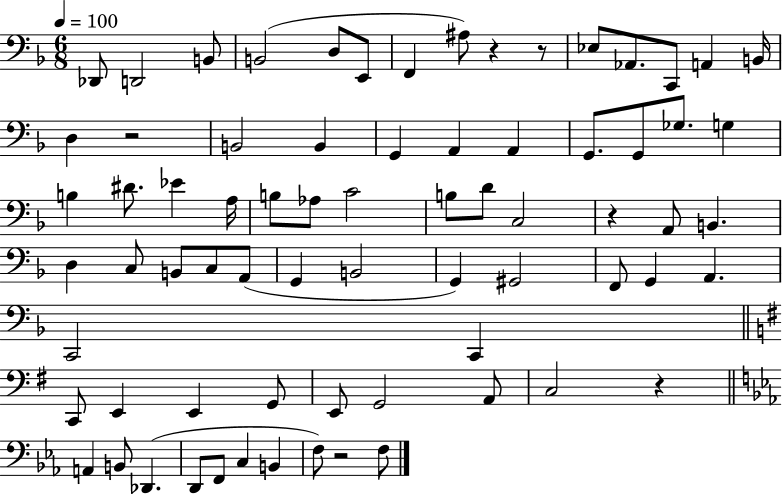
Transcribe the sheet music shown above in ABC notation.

X:1
T:
M:6/8
L:1/8
Q:1/4=100
K:F clef=bass
_D,, =D,,4 =B,, | (=B,,4 D, E,, | F,,2 ^A,) z2 z | _E, _A,,3/2 C,, =A,,2 =B,,/2 |
D,2 z4 | =B,,4 =B,,2 | G,,2 A,,2 A,,2 | G,,3/2 G,, _G,3/2 =G,2 |
=B,2 ^D3/2 _E2 A,/2 | =B, _A, C4 | =B, D C,4 | z2 A,, =B,,3 |
D,2 C, =B,, C, (A,, | G,,2 =B,,4 | G,,2) ^G,,4 | F,, G,,2 A,,3 |
C,,4 C,,2 ||
K:G clef=bass
C,, E,,2 E,,2 G,, | E,, G,,4 A,, | C,4 z2 ||
K:Cm clef=bass
=A,,2 =B,, (_D,,3 | D,, F,, C,2 =B,,2 | F,) z4 F, |]